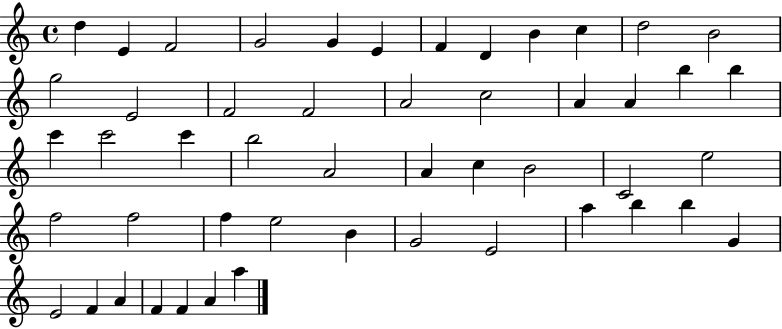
{
  \clef treble
  \time 4/4
  \defaultTimeSignature
  \key c \major
  d''4 e'4 f'2 | g'2 g'4 e'4 | f'4 d'4 b'4 c''4 | d''2 b'2 | \break g''2 e'2 | f'2 f'2 | a'2 c''2 | a'4 a'4 b''4 b''4 | \break c'''4 c'''2 c'''4 | b''2 a'2 | a'4 c''4 b'2 | c'2 e''2 | \break f''2 f''2 | f''4 e''2 b'4 | g'2 e'2 | a''4 b''4 b''4 g'4 | \break e'2 f'4 a'4 | f'4 f'4 a'4 a''4 | \bar "|."
}